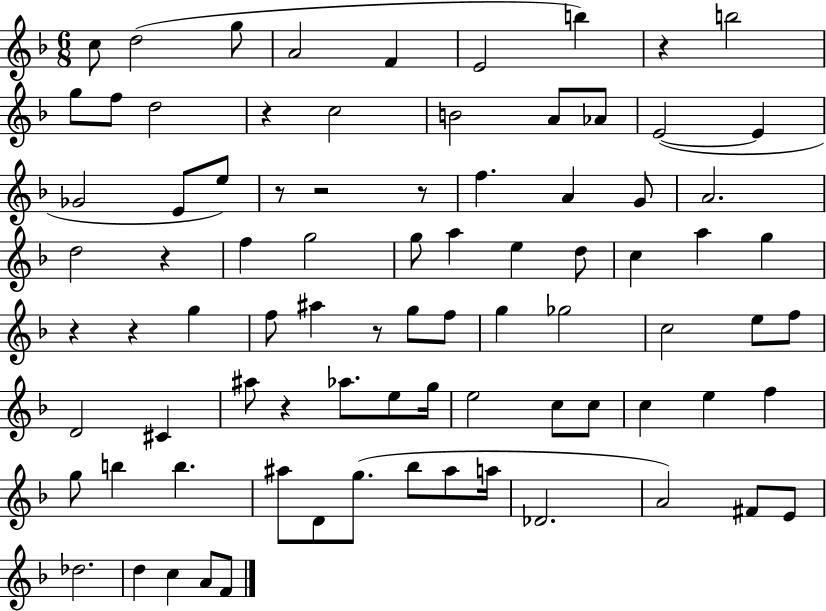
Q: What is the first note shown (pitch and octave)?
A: C5